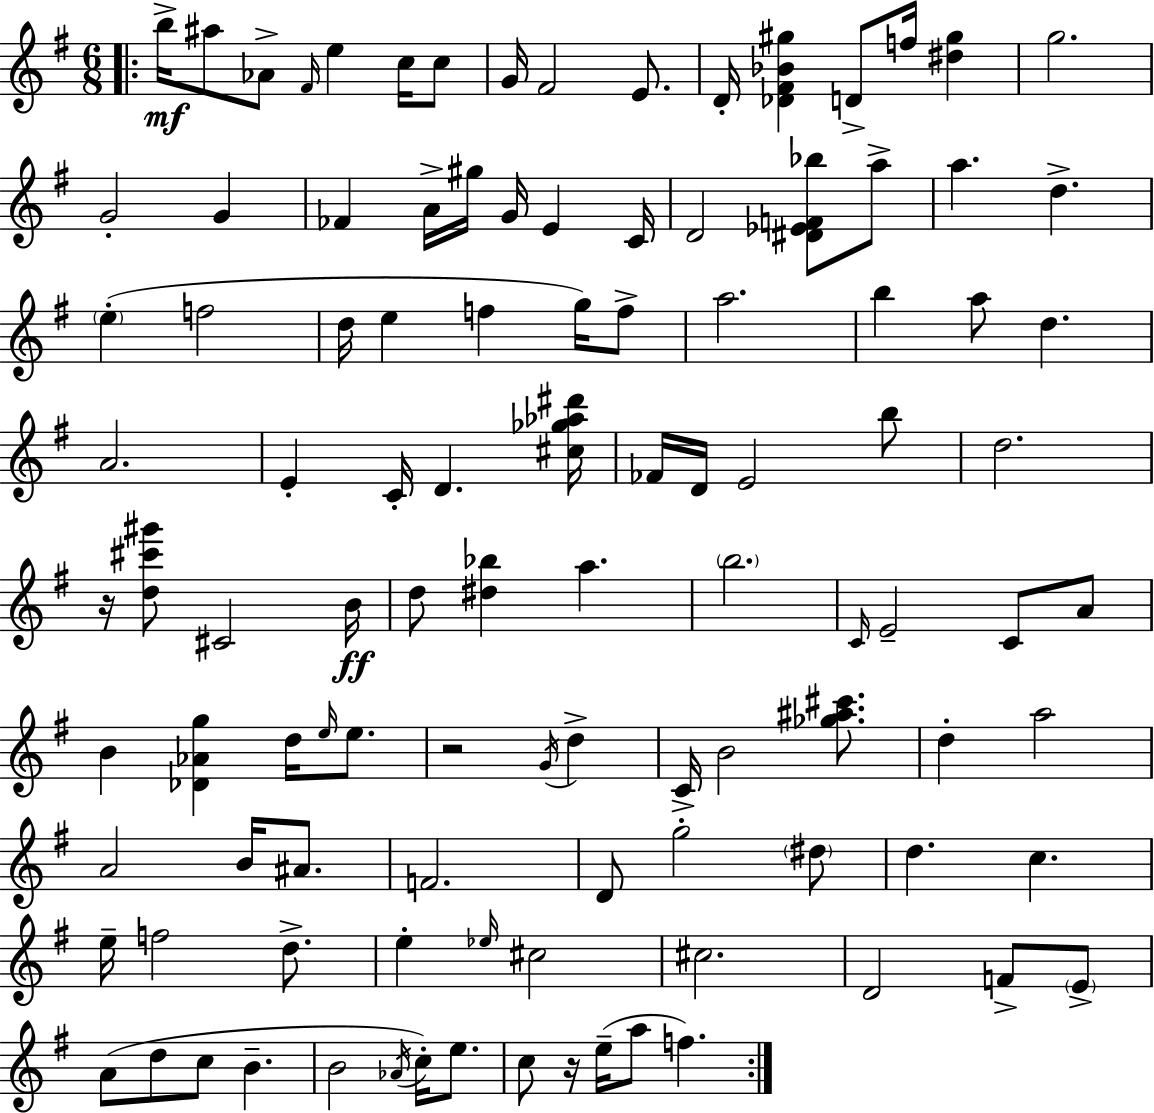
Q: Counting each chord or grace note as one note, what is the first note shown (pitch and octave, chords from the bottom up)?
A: B5